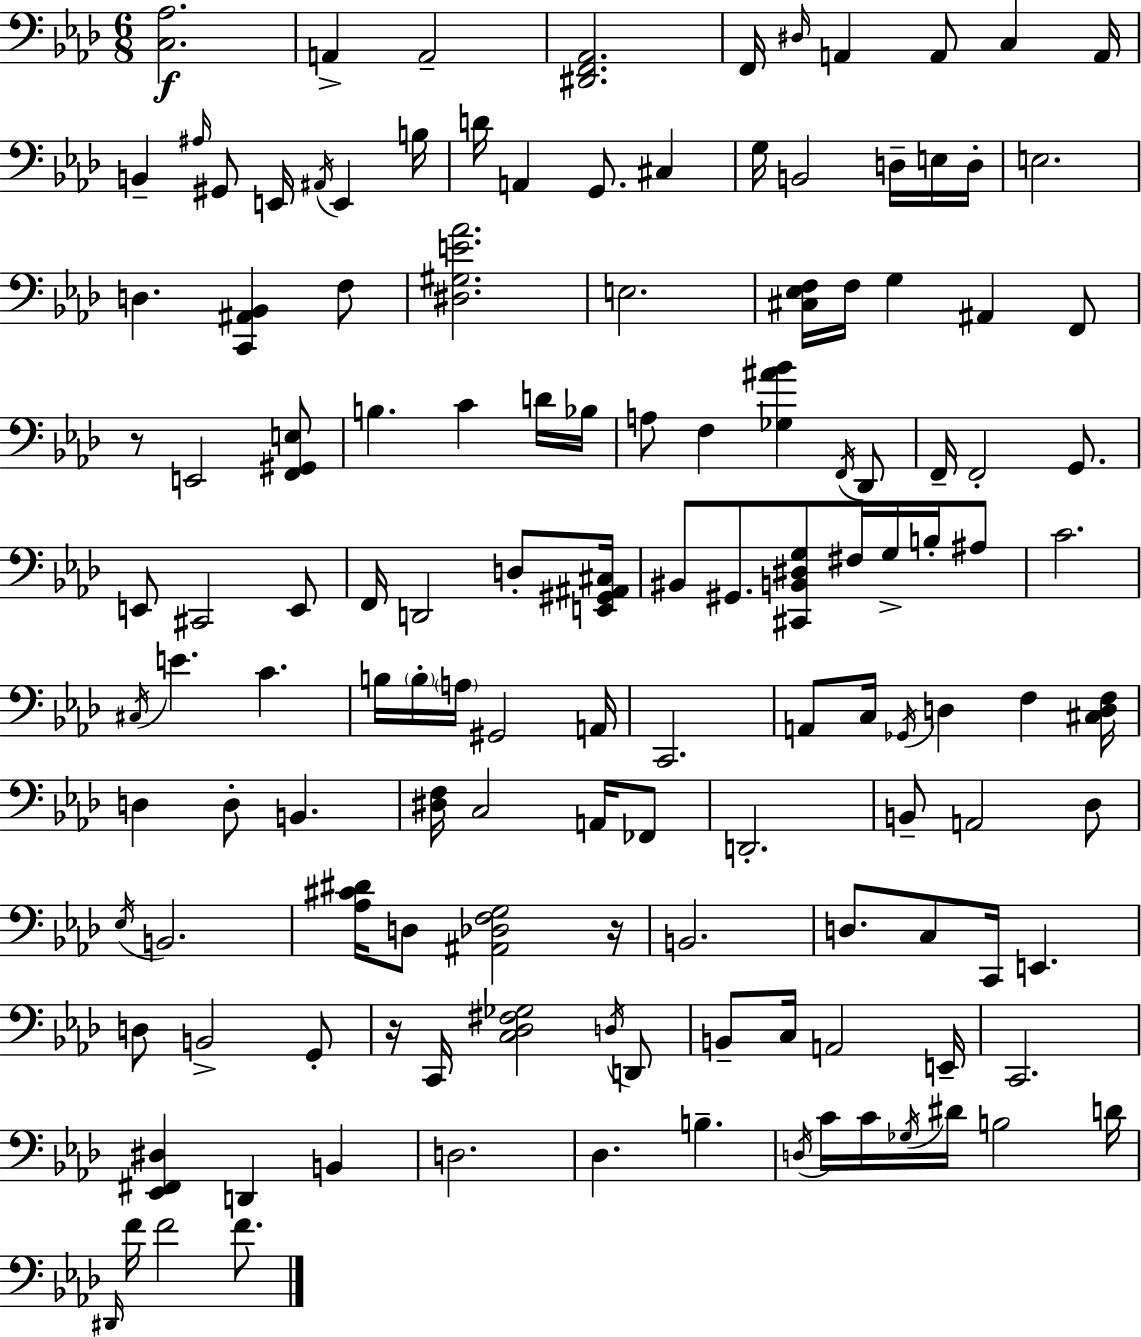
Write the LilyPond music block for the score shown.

{
  \clef bass
  \numericTimeSignature
  \time 6/8
  \key aes \major
  <c aes>2.\f | a,4-> a,2-- | <dis, f, aes,>2. | f,16 \grace { dis16 } a,4 a,8 c4 a,16 | \break b,4-- \grace { ais16 } gis,8 e,16 \acciaccatura { ais,16 } e,4 b16 | d'16 a,4 g,8. cis4 | g16 b,2 d16-- e16 d16-. | e2. | \break d4. <c, ais, bes,>4 f8 | <dis gis e' aes'>2. | e2. | <cis ees f>16 f16 g4 ais,4 f,8 | \break r8 e,2 <f, gis, e>8 | b4. c'4 d'16 bes16 | a8 f4 <ges ais' bes'>4 \acciaccatura { f,16 } des,8 | f,16-- f,2-. g,8. | \break e,8 cis,2 e,8 | f,16 d,2 d8-. <e, gis, ais, cis>16 | bis,8 gis,8. <cis, b, dis g>8 fis16 g16-> b16-. ais8 | c'2. | \break \acciaccatura { cis16 } e'4. c'4. | b16 \parenthesize b16-. \parenthesize a16 gis,2 a,16 | c,2. | a,8 c16 \acciaccatura { ges,16 } d4 f4 <cis d f>16 | \break d4 d8-. b,4. | <dis f>16 c2 a,16 fes,8 | d,2.-. | b,8-- a,2 des8 | \break \acciaccatura { ees16 } b,2. | <aes cis' dis'>16 d8 <ais, des f g>2 r16 | b,2. | d8. c8 c,16 e,4. | \break d8 b,2-> g,8-. | r16 c,16 <c des fis ges>2 \acciaccatura { d16 } d,8 | b,8-- c16 a,2 e,16-- | c,2. | \break <ees, fis, dis>4 d,4 b,4 | d2. | des4. b4.-- | \acciaccatura { d16 } c'16 c'16 \acciaccatura { ges16 } dis'16 b2 d'16 | \break \grace { dis,16 } f'16 f'2 f'8. | \bar "|."
}